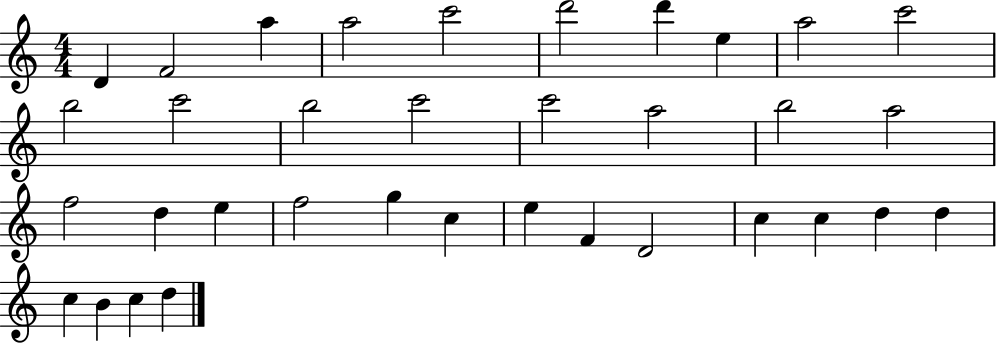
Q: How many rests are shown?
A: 0